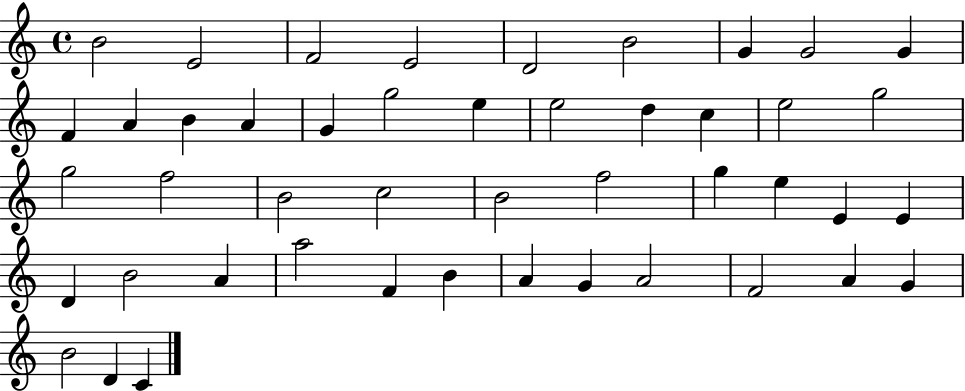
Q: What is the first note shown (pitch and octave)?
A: B4